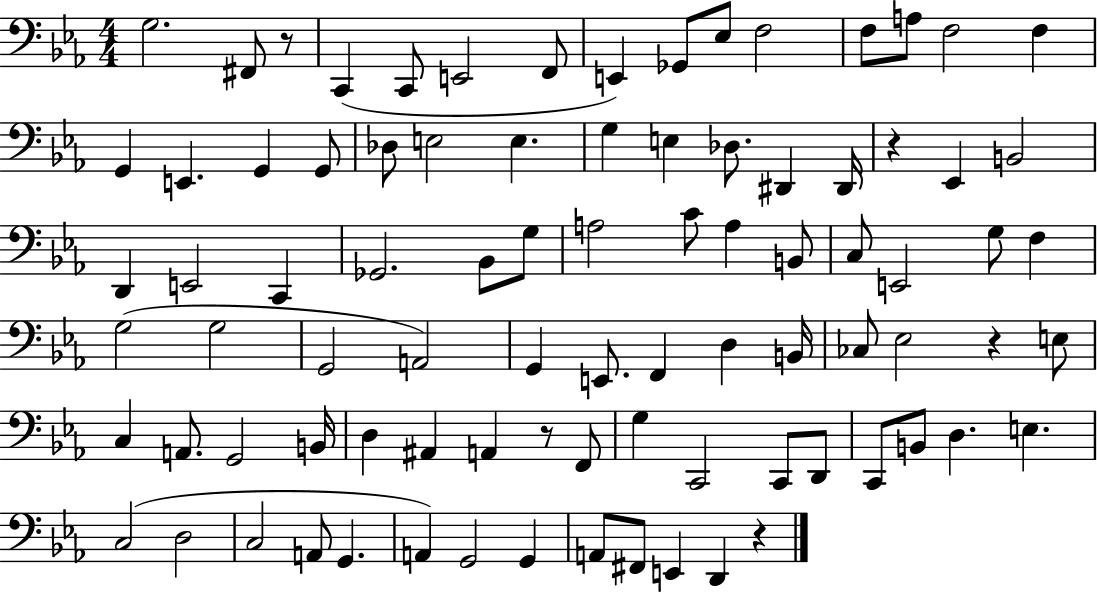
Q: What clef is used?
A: bass